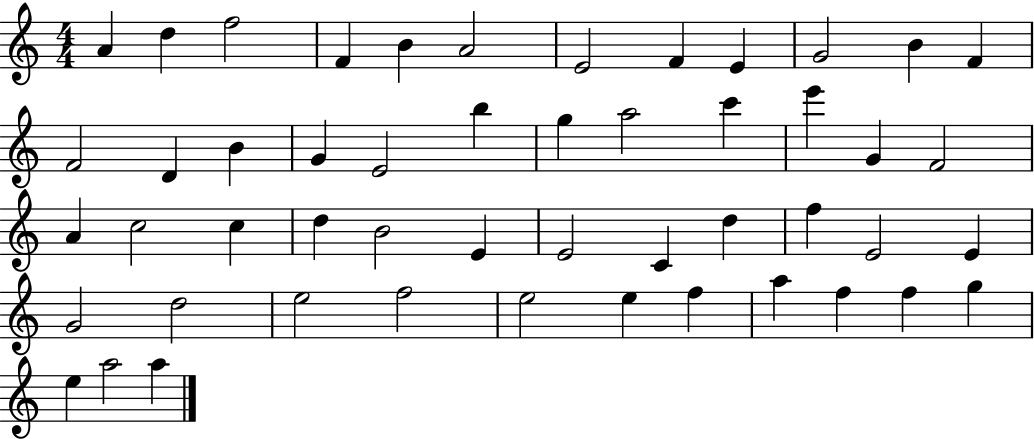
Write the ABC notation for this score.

X:1
T:
M:4/4
L:1/8
K:C
A2 d2 f4 | F2 B2 A4 | E4 F2 E2 | G4 B2 F2 |
F4 D2 B2 | G2 E4 b2 | g2 a4 c'2 | e'2 G2 F4 |
A2 c4 c2 | d2 B4 E2 | E4 C2 d2 | f2 E4 E2 |
G4 d4 | e4 f4 | e4 e2 f2 | a2 f2 f2 g2 |
e2 a4 a2 |]